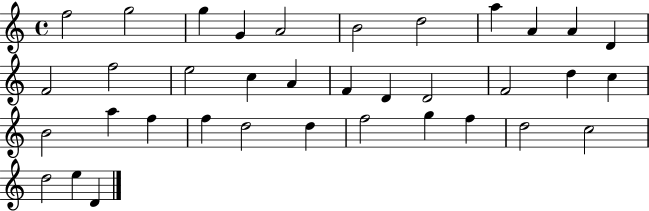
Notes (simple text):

F5/h G5/h G5/q G4/q A4/h B4/h D5/h A5/q A4/q A4/q D4/q F4/h F5/h E5/h C5/q A4/q F4/q D4/q D4/h F4/h D5/q C5/q B4/h A5/q F5/q F5/q D5/h D5/q F5/h G5/q F5/q D5/h C5/h D5/h E5/q D4/q